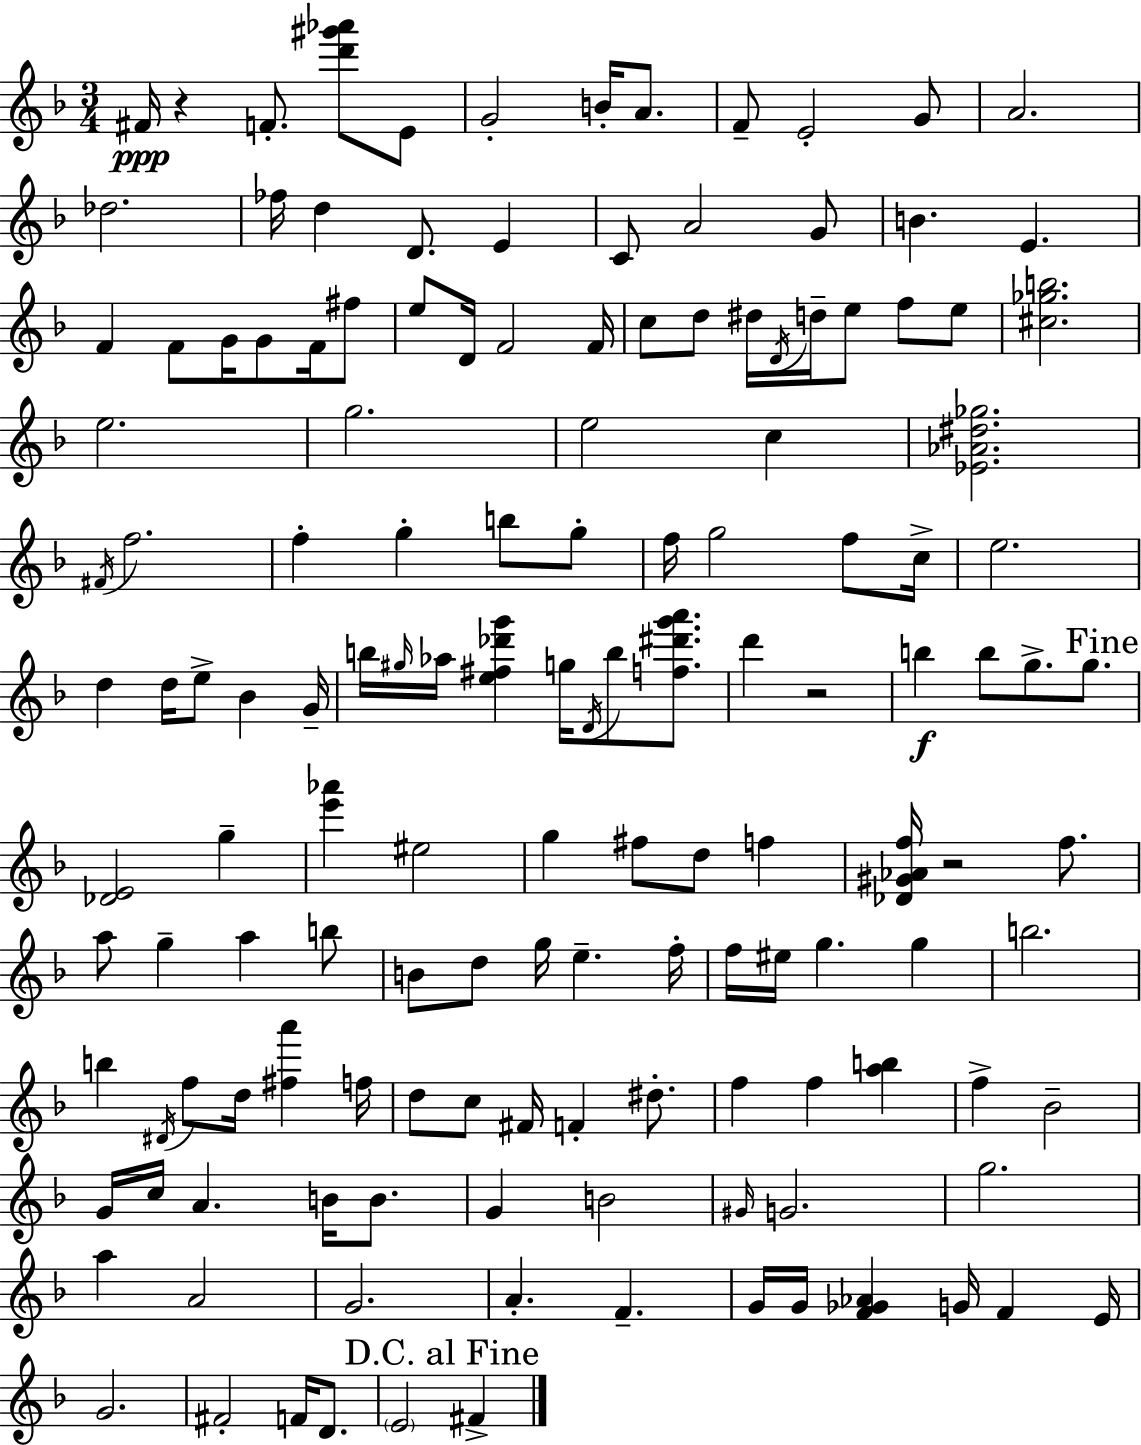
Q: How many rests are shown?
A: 3